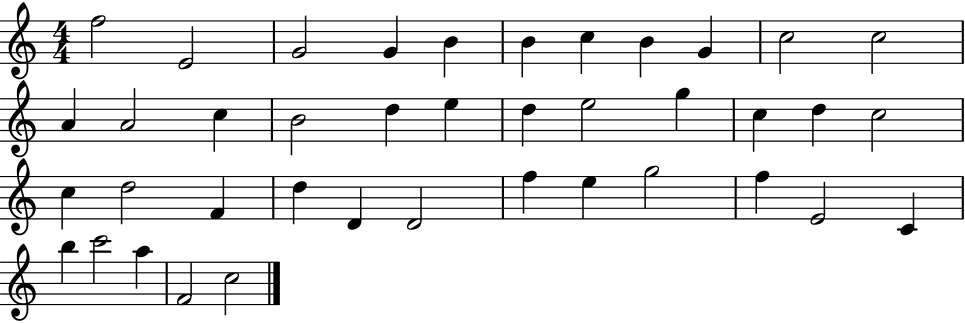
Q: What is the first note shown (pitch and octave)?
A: F5